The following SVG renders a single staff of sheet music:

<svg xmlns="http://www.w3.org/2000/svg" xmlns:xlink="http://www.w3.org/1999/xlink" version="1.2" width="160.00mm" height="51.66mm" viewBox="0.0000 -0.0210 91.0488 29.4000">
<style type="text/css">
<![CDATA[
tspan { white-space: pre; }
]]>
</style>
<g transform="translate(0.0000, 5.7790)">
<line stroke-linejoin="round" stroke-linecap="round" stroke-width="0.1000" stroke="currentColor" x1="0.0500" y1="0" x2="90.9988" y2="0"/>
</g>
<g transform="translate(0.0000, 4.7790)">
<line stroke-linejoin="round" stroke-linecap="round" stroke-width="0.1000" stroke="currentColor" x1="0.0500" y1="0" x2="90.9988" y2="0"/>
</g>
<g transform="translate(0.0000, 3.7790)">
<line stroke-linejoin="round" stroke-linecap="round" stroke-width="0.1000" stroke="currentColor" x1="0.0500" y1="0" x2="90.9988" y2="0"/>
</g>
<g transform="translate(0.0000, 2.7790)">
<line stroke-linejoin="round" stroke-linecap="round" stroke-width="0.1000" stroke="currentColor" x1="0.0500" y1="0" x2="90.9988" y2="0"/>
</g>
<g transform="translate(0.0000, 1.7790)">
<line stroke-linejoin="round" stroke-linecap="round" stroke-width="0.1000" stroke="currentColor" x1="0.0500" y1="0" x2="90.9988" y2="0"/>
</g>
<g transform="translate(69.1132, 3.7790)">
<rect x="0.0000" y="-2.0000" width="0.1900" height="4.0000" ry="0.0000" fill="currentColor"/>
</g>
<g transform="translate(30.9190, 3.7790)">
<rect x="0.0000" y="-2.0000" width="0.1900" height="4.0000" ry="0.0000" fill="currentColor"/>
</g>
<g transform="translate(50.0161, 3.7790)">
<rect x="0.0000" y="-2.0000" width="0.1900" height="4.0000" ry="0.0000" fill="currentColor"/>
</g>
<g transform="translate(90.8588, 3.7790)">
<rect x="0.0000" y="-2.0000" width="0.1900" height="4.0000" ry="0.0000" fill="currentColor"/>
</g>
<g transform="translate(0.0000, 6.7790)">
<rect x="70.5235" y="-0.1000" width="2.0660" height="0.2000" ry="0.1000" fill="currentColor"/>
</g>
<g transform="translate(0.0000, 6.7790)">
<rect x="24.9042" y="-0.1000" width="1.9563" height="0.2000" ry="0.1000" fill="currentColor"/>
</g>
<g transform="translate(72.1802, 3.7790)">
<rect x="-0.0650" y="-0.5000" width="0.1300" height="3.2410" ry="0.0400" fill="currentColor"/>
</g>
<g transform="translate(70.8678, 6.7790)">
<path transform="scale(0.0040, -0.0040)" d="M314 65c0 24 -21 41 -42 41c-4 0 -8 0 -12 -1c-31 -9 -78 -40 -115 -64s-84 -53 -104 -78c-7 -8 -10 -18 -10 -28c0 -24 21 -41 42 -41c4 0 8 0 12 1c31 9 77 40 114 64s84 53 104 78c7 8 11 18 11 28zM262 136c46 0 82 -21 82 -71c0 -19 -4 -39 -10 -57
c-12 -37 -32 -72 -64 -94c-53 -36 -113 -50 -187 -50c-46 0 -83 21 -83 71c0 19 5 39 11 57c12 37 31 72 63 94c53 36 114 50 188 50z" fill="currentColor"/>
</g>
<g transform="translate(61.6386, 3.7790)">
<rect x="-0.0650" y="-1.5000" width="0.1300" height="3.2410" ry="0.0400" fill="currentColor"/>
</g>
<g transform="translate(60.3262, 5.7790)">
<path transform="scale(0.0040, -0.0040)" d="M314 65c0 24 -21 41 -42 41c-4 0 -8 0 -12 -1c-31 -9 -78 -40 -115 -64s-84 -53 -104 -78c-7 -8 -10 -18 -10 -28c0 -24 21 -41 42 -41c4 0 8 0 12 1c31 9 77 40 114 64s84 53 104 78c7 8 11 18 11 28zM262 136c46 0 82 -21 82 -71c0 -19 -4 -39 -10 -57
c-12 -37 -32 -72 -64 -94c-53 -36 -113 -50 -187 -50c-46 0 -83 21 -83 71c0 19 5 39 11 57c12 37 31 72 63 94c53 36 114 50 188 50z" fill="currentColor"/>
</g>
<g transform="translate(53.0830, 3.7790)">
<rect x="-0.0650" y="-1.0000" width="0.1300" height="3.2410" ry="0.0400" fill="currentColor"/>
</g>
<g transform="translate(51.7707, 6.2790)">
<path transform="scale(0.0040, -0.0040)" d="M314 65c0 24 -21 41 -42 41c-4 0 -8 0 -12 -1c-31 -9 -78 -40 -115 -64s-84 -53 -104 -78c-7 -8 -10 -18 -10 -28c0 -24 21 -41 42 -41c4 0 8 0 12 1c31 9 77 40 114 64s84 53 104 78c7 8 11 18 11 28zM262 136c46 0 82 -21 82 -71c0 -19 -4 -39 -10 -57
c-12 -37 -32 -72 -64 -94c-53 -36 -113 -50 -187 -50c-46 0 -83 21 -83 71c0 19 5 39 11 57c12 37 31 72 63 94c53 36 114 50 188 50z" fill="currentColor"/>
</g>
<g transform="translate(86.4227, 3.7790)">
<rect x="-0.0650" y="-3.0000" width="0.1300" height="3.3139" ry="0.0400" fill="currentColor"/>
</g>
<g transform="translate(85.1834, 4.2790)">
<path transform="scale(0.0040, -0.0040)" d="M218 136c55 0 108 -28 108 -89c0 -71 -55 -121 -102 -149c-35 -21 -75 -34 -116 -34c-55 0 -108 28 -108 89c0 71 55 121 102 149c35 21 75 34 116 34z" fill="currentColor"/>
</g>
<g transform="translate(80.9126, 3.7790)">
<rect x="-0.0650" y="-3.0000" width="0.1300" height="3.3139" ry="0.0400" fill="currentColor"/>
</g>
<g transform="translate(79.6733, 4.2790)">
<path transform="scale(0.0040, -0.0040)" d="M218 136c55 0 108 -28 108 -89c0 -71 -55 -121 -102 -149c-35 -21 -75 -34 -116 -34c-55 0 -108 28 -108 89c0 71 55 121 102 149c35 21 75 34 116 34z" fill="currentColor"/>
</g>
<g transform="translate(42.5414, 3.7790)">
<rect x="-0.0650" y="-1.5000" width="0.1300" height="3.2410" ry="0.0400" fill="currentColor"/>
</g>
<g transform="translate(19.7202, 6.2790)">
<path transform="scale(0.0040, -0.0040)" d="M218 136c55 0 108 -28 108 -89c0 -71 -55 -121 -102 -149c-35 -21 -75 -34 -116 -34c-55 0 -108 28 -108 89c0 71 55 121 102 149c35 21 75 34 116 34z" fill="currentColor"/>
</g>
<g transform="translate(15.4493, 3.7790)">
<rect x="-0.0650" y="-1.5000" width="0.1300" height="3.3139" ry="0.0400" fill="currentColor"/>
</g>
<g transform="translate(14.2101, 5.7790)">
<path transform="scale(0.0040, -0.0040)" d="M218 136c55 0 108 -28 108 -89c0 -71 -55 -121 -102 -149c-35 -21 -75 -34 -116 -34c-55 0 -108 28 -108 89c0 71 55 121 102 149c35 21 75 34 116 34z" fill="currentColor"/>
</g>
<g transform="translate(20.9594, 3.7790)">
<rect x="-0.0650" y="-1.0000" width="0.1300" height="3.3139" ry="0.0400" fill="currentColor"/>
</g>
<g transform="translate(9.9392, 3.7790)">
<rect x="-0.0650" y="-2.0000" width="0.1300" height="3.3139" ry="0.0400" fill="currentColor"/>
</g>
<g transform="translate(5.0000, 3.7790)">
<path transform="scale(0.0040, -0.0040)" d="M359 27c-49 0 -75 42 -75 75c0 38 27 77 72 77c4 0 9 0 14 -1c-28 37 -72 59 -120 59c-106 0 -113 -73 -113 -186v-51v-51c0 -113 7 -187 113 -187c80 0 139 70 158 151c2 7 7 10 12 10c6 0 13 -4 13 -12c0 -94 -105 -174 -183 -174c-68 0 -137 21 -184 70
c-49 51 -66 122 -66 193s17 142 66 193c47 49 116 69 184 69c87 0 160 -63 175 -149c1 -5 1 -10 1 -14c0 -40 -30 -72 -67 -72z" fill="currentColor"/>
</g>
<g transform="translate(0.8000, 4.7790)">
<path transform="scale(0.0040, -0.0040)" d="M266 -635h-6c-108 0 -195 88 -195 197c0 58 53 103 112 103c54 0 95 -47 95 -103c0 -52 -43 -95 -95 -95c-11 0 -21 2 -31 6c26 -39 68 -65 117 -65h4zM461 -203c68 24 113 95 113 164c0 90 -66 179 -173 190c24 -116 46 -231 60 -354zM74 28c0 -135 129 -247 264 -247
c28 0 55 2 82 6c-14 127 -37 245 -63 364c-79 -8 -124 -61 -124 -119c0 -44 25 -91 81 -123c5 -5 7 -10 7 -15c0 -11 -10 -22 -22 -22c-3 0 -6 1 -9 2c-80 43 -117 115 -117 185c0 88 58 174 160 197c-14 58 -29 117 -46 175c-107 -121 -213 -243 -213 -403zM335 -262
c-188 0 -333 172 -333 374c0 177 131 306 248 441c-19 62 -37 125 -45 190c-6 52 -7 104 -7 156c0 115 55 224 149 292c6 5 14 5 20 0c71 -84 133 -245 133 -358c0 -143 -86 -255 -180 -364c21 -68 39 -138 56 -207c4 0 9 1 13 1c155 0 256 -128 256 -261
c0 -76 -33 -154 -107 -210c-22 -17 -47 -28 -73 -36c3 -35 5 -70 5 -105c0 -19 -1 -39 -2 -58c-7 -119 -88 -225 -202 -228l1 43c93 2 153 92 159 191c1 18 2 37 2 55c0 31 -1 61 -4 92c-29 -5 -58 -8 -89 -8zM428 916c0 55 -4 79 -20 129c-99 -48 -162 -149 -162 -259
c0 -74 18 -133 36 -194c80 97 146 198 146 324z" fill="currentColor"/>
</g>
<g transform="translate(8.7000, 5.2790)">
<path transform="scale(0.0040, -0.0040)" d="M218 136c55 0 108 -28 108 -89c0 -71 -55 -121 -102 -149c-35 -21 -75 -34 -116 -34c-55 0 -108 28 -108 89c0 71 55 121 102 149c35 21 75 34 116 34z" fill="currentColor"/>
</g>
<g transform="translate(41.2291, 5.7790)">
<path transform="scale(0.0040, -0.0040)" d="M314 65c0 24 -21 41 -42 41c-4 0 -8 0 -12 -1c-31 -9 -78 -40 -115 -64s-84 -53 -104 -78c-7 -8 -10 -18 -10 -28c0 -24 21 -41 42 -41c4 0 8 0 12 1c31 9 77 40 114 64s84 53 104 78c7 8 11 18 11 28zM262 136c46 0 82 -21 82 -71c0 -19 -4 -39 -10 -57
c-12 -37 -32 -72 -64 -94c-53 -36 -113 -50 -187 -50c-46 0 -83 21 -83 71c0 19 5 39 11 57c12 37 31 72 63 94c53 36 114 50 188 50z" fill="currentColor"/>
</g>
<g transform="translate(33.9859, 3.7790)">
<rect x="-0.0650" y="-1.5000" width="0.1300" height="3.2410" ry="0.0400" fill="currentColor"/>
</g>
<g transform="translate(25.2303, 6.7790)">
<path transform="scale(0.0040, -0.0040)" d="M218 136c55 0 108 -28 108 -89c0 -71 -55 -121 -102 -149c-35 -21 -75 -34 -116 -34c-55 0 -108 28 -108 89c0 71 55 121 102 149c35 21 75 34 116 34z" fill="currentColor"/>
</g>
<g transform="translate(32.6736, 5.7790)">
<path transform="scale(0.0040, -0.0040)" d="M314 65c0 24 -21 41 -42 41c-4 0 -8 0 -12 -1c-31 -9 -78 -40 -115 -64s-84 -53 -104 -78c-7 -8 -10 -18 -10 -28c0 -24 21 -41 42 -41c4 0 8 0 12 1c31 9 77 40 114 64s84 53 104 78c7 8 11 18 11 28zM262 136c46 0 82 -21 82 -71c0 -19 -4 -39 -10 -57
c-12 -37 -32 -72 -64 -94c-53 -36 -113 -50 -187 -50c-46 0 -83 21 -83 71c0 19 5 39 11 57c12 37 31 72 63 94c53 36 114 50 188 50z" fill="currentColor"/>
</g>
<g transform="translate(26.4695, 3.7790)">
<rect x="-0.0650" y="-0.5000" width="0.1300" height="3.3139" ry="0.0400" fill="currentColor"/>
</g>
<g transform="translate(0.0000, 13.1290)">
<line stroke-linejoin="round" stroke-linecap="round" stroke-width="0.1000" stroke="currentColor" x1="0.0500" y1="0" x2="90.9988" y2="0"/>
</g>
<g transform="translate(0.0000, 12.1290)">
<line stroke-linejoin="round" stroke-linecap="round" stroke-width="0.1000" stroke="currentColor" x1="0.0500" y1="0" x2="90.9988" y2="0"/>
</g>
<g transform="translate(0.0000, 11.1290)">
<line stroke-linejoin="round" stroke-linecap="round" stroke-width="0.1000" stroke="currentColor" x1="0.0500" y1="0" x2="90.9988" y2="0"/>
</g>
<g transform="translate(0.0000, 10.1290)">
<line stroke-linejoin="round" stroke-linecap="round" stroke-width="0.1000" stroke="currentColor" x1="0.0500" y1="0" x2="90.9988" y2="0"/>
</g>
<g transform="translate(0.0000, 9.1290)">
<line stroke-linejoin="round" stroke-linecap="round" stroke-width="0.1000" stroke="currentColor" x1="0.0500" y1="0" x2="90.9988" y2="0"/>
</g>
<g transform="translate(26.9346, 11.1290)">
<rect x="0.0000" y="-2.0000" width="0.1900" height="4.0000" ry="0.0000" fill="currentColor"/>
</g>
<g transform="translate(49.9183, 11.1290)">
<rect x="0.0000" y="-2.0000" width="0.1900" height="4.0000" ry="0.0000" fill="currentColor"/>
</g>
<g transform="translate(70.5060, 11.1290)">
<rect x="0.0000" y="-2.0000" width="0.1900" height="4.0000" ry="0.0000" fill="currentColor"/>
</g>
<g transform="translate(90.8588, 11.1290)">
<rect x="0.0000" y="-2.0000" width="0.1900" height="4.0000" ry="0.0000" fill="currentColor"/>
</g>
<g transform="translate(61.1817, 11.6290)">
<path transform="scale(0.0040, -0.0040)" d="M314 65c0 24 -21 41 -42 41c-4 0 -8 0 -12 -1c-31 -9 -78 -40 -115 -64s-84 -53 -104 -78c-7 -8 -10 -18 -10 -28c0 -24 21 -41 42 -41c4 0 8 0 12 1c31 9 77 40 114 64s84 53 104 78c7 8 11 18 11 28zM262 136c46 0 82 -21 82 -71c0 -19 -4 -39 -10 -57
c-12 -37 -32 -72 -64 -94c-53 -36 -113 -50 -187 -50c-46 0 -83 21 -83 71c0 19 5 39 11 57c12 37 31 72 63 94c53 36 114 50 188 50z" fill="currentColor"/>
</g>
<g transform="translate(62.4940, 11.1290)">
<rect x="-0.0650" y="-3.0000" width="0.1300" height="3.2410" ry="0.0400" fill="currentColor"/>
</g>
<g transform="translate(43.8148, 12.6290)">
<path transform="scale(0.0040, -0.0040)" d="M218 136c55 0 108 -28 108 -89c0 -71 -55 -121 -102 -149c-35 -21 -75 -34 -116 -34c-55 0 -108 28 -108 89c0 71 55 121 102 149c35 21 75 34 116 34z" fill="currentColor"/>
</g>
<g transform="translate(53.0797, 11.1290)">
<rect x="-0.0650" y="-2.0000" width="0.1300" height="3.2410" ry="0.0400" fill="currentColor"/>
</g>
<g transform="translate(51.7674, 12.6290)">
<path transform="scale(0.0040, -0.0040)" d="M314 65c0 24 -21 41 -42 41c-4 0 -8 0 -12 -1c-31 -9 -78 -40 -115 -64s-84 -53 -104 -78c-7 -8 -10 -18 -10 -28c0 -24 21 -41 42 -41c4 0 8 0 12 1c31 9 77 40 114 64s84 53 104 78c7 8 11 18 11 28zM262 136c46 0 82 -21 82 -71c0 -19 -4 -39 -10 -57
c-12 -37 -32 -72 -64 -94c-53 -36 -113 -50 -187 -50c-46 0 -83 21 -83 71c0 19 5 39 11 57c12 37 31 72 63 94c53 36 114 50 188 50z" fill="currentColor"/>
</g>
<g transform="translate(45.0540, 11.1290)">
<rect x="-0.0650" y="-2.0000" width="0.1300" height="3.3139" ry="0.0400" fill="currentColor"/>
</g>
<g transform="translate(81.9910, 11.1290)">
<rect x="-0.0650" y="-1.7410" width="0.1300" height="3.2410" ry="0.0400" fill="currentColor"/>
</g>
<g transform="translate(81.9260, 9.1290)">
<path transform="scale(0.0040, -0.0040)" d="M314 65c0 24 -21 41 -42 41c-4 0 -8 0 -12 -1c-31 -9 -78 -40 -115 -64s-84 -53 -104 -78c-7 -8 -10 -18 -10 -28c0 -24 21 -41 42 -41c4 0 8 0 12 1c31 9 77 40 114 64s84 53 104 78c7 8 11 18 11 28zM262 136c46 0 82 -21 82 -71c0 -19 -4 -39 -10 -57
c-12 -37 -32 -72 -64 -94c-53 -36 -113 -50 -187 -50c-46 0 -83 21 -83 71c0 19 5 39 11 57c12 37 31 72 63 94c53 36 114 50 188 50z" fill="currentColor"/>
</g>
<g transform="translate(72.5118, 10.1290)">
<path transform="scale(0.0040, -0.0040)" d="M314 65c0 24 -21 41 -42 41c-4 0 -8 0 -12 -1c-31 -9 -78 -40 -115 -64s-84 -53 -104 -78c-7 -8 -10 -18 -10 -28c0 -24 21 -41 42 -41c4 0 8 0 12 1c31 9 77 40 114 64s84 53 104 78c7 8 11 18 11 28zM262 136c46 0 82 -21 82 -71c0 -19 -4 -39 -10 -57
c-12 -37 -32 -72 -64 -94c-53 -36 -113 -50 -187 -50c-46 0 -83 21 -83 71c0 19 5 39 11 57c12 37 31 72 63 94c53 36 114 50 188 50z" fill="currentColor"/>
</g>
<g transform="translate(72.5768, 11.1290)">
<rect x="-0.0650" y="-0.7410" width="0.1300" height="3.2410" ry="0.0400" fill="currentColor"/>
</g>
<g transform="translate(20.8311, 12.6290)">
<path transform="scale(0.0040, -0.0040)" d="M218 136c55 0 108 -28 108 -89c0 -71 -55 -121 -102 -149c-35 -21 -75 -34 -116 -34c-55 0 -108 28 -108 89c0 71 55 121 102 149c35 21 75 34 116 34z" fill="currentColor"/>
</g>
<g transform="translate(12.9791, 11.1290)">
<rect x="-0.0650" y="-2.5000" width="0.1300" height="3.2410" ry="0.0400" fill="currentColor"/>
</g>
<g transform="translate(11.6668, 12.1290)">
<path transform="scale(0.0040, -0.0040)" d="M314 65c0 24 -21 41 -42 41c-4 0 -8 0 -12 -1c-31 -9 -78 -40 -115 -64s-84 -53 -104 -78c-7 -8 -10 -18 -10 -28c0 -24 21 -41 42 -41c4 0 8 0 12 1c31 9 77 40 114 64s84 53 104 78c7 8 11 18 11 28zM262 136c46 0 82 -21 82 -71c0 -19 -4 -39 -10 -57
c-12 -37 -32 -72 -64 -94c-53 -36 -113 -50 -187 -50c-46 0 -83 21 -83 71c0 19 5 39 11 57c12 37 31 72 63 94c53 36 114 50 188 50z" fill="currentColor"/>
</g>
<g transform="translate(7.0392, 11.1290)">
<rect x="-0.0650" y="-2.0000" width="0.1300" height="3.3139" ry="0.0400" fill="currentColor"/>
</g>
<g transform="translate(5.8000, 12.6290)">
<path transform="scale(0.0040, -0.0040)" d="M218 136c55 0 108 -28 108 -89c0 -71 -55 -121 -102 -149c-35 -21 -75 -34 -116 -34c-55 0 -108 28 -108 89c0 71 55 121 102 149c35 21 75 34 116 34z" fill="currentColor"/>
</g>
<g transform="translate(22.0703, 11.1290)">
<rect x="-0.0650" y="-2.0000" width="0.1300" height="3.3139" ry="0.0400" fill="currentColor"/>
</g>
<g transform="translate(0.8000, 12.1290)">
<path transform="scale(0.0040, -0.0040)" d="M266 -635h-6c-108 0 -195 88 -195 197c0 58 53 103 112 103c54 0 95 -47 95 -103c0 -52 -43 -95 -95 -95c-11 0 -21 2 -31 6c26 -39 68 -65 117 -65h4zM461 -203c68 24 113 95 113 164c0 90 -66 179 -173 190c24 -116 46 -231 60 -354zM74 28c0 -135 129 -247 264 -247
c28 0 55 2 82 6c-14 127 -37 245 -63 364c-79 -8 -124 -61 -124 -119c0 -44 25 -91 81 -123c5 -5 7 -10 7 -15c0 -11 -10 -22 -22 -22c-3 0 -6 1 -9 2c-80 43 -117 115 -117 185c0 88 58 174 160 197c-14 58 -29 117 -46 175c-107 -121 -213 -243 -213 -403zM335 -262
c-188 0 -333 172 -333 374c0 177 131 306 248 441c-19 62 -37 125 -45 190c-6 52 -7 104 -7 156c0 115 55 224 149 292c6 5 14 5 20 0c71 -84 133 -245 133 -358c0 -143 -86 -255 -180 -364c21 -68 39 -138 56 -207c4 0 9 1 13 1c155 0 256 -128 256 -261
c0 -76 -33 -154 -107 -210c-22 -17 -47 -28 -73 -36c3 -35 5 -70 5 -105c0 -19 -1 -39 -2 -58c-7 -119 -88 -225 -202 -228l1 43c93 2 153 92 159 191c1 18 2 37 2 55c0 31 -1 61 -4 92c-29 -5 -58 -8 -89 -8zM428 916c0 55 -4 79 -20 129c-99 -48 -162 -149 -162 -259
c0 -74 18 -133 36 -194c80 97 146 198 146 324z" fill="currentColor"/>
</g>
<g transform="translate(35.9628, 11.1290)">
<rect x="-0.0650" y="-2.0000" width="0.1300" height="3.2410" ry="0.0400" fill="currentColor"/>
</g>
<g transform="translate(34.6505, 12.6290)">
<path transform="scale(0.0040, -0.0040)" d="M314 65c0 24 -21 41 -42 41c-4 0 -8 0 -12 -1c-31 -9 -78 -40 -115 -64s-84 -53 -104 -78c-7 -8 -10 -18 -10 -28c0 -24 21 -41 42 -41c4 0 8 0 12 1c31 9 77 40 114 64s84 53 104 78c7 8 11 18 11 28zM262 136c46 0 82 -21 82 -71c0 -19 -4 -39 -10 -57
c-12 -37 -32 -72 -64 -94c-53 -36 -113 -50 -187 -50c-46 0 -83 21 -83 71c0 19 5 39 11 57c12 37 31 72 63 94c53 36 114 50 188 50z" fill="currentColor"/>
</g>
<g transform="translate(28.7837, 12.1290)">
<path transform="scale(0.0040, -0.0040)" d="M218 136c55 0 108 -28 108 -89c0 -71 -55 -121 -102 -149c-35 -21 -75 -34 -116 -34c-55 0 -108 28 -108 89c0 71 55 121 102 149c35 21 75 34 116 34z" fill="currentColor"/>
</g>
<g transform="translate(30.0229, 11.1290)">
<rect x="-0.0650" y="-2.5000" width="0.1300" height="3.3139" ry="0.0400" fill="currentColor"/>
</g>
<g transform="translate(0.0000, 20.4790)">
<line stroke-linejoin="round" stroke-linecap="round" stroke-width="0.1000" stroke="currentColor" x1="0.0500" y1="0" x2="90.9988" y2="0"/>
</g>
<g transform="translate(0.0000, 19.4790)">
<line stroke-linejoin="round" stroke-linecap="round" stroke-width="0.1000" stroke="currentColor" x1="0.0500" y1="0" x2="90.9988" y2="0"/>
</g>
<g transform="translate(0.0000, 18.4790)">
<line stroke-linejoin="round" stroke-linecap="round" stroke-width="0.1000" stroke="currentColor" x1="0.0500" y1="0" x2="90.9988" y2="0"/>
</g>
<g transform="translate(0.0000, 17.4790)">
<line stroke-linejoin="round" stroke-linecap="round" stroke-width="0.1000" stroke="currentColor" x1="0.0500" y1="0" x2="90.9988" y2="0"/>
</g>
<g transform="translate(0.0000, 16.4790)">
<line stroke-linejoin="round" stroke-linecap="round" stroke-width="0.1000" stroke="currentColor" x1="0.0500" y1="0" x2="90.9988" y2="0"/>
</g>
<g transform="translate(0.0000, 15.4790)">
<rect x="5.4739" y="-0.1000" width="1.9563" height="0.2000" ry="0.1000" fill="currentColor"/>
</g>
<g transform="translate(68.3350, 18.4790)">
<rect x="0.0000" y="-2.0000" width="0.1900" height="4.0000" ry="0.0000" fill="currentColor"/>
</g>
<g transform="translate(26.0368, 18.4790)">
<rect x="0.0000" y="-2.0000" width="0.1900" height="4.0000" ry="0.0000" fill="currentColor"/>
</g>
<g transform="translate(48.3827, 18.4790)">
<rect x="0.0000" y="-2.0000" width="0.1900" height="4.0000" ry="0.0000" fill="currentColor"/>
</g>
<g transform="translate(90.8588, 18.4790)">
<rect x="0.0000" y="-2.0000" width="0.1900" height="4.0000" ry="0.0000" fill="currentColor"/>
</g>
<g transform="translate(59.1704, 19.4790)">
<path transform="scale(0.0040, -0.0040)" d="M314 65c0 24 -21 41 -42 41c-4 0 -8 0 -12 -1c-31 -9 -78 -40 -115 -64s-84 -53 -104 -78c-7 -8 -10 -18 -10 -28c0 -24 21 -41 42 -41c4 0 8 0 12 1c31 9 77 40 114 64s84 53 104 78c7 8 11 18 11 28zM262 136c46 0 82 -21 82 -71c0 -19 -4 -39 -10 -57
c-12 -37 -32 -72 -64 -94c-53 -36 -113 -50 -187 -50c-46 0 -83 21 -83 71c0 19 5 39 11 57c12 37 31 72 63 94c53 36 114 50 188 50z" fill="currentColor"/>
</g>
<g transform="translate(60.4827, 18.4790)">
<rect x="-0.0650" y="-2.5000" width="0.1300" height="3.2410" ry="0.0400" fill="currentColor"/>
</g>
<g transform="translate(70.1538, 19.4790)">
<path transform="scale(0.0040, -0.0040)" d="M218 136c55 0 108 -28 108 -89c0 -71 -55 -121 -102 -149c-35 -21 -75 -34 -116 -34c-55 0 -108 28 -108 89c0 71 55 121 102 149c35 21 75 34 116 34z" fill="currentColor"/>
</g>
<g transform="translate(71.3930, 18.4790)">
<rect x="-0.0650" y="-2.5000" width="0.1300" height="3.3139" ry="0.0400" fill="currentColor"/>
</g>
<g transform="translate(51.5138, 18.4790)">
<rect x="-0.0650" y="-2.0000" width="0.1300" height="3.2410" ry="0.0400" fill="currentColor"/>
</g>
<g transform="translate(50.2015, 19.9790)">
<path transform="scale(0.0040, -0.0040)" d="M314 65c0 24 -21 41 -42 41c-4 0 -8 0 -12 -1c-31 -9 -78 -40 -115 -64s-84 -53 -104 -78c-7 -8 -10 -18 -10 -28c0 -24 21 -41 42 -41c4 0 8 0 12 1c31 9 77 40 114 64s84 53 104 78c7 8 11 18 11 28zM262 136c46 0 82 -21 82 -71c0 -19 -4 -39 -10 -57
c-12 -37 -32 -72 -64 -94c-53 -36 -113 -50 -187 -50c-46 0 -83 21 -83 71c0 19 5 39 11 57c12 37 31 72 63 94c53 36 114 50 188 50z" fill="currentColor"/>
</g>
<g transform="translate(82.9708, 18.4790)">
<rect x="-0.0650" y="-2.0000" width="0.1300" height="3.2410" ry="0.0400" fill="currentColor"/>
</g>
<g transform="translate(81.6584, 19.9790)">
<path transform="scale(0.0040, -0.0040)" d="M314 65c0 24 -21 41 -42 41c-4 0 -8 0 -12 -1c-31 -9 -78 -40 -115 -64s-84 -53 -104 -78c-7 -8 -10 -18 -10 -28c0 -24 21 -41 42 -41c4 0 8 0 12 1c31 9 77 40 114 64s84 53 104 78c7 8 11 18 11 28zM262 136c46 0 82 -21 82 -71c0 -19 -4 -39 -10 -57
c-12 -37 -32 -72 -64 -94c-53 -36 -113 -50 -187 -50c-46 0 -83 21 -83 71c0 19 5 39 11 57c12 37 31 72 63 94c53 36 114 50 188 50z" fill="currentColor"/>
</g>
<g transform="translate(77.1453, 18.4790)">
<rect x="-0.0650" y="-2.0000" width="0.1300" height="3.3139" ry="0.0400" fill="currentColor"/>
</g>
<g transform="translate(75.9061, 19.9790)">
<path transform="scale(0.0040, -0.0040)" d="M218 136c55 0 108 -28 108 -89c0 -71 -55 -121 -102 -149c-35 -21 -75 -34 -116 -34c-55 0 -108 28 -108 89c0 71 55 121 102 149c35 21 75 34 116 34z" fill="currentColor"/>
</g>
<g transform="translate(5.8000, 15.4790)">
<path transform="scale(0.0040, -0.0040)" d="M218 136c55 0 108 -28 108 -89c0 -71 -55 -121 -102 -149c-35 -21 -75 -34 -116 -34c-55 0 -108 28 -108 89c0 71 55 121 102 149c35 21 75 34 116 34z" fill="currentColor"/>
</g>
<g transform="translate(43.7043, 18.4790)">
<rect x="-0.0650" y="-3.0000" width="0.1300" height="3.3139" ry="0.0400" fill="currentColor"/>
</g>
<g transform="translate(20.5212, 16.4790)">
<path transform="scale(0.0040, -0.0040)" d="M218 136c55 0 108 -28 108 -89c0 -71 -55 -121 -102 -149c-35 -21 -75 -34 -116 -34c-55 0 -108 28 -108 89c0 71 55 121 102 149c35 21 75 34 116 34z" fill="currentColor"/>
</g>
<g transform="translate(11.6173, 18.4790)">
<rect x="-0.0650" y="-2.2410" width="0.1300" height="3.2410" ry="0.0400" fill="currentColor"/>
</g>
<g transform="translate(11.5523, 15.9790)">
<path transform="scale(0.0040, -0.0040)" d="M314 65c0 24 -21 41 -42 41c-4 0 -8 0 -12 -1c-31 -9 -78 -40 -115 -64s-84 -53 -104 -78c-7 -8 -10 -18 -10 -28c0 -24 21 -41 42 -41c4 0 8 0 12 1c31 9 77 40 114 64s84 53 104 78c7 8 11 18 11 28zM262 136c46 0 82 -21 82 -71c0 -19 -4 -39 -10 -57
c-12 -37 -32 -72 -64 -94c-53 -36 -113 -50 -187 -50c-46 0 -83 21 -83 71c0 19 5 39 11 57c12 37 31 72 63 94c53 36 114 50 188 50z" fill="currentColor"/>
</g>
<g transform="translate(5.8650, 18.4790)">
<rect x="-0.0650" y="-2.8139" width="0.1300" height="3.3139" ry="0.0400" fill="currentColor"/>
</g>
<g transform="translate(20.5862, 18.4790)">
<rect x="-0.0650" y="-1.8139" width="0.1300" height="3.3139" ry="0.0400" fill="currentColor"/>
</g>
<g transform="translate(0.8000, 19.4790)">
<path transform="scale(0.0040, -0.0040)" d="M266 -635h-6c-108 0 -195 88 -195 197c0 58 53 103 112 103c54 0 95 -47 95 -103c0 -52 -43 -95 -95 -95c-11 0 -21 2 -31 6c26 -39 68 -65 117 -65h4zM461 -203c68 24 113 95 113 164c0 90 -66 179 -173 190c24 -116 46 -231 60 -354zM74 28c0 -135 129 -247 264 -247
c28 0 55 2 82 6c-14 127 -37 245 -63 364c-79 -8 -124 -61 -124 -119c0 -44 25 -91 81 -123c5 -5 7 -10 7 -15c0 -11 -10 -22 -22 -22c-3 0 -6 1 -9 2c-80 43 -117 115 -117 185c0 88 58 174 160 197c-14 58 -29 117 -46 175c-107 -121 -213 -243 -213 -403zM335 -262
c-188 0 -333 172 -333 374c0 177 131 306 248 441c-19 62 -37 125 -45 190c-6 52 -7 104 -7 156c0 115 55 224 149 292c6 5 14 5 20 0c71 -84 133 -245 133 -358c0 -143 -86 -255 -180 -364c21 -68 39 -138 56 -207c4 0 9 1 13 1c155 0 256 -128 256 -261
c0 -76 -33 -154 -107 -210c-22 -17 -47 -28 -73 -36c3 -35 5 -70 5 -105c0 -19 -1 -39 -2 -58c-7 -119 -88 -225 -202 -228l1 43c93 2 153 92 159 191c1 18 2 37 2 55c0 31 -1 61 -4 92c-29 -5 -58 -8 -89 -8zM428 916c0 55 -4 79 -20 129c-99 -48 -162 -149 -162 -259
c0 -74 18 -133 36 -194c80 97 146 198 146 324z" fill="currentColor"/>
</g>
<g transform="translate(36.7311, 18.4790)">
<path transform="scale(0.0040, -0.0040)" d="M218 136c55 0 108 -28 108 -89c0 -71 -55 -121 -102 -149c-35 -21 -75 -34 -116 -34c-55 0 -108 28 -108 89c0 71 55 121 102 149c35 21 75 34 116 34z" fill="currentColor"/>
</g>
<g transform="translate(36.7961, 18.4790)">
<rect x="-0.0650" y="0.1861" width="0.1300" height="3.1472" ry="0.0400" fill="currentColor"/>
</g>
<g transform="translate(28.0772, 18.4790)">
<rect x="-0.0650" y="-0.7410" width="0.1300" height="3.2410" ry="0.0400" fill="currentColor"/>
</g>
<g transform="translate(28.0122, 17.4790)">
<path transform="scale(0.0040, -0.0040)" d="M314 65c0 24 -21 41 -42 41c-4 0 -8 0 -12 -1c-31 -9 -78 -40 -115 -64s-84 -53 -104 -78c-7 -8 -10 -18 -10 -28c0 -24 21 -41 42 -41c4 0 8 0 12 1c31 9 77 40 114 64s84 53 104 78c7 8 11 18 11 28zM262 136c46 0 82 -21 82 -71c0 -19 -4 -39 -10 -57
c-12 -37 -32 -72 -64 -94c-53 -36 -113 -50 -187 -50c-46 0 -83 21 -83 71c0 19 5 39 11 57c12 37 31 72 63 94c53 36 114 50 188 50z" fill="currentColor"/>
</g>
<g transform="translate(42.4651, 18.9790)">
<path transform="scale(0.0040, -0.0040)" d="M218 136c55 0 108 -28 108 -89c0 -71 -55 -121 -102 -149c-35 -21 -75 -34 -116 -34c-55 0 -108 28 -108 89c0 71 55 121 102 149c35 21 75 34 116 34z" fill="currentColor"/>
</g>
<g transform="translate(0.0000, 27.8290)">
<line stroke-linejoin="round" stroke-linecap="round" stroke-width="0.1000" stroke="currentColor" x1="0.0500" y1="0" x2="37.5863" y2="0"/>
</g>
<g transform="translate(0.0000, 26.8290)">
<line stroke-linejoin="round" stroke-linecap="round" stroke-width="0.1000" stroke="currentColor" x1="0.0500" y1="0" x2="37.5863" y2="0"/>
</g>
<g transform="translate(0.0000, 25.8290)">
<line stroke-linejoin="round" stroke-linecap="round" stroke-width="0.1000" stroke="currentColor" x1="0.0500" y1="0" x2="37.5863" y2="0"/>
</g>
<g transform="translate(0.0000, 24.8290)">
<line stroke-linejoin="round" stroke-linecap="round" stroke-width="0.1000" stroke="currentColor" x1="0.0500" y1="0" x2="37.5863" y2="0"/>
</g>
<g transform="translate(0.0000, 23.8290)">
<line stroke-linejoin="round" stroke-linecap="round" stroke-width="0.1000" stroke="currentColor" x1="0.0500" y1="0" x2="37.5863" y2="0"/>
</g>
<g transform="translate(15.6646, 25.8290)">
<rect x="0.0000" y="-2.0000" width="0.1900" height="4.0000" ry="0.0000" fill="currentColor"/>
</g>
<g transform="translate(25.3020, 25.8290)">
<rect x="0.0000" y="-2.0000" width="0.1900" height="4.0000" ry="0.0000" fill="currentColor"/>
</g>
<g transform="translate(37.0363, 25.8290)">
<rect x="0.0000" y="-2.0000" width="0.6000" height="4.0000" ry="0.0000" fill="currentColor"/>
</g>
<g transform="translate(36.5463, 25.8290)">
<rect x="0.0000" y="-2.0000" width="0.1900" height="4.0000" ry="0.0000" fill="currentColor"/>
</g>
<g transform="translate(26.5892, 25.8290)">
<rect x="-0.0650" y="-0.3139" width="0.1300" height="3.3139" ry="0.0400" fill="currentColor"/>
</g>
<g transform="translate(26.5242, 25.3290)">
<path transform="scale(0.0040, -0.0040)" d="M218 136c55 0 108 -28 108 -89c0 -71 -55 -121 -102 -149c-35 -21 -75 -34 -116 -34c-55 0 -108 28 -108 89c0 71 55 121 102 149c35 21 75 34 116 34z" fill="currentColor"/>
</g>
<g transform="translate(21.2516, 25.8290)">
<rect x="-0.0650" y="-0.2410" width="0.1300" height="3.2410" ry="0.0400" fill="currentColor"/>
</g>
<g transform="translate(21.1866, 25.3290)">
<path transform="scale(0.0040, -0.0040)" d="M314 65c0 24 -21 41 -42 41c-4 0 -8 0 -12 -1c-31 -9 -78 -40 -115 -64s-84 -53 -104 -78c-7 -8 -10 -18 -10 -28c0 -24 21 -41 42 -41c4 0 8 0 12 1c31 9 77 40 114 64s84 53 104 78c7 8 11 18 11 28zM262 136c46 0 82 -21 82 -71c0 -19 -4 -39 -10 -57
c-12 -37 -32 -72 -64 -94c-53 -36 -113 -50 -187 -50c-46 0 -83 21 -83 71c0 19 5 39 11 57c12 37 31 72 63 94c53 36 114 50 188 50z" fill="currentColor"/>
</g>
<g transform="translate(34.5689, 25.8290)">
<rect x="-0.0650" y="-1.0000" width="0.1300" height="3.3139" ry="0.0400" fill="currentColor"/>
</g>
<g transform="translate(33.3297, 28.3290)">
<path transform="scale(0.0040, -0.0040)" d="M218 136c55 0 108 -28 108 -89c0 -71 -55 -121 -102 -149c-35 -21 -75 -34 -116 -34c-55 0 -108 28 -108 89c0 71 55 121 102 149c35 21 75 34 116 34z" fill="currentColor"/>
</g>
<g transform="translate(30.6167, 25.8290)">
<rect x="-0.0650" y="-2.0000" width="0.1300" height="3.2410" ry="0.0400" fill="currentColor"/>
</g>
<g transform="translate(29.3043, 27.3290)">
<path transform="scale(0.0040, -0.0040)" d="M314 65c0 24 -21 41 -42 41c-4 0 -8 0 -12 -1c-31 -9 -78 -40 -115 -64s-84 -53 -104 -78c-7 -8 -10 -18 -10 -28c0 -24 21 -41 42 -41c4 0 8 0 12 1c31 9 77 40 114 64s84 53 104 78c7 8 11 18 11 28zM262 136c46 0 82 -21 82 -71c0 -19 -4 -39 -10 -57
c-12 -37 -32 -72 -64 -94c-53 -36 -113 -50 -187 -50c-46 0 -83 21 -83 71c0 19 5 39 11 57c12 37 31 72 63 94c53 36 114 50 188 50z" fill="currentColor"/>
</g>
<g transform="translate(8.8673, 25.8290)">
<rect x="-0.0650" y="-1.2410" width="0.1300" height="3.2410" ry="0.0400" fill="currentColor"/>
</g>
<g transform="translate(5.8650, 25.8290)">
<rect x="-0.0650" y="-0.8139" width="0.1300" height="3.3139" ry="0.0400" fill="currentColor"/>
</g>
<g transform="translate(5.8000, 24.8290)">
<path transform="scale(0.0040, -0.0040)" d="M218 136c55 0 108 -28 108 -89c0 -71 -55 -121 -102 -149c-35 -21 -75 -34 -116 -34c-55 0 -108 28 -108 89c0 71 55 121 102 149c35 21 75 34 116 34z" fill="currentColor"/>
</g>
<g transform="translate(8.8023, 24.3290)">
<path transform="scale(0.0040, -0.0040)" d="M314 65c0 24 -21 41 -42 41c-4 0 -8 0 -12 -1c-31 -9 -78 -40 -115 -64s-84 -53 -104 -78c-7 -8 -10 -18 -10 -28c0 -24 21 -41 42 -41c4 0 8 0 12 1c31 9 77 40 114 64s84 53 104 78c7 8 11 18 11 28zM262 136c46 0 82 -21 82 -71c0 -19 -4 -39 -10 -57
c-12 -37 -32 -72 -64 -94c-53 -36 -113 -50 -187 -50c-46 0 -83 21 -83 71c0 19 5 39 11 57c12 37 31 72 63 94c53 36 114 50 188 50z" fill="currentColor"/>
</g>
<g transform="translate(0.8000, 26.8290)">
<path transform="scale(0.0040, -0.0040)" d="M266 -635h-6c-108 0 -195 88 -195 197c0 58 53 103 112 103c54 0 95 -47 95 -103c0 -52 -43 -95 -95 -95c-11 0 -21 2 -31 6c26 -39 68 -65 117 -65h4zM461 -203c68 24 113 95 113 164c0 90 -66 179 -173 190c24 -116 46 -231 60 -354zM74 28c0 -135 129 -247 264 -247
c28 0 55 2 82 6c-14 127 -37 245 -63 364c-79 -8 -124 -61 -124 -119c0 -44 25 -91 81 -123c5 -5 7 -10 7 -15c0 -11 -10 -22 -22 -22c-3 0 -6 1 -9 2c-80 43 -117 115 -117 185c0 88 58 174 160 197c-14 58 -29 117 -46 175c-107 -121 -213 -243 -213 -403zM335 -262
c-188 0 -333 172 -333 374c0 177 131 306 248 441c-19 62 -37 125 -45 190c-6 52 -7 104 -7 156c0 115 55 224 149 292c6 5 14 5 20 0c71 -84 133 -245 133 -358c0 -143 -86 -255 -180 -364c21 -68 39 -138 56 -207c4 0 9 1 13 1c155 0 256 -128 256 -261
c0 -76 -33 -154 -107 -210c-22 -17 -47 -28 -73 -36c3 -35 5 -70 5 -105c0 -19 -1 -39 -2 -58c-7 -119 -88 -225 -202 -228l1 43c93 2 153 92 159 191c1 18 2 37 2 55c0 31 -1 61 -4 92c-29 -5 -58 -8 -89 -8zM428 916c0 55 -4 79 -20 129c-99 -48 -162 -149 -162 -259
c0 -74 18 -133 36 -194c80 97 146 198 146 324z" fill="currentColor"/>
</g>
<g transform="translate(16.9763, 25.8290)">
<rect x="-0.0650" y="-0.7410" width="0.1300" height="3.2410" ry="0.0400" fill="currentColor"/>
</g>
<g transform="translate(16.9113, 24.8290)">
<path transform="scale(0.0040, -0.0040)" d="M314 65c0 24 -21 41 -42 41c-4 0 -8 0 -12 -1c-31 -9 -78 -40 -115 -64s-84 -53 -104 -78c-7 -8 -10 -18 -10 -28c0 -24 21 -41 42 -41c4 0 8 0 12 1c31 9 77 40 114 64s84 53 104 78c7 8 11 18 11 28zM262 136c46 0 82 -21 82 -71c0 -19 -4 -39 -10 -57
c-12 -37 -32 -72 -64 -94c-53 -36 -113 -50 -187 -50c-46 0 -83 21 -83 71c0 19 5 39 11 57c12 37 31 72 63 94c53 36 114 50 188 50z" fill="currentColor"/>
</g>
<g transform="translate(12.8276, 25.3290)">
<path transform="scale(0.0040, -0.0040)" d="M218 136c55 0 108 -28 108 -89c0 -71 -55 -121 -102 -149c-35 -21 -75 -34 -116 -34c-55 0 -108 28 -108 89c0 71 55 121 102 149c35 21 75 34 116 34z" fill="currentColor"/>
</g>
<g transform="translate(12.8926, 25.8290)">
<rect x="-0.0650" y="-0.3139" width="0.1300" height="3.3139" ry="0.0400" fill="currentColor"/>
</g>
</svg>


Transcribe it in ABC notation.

X:1
T:
M:C
L:1/8
K:C
F2 E2 D2 C2 | E4 E4 | D4 E4 | C4 A2 A2 |
F2 G4 F2 | G2 F4 F2 | F4 A4 | d4 f4 |
a2 g4 f2 | d4 B2 A2 | F4 G4 | G2 F2 F4 |
d2 e4 c2 | d4 c4 | c2 F4 D2 |]